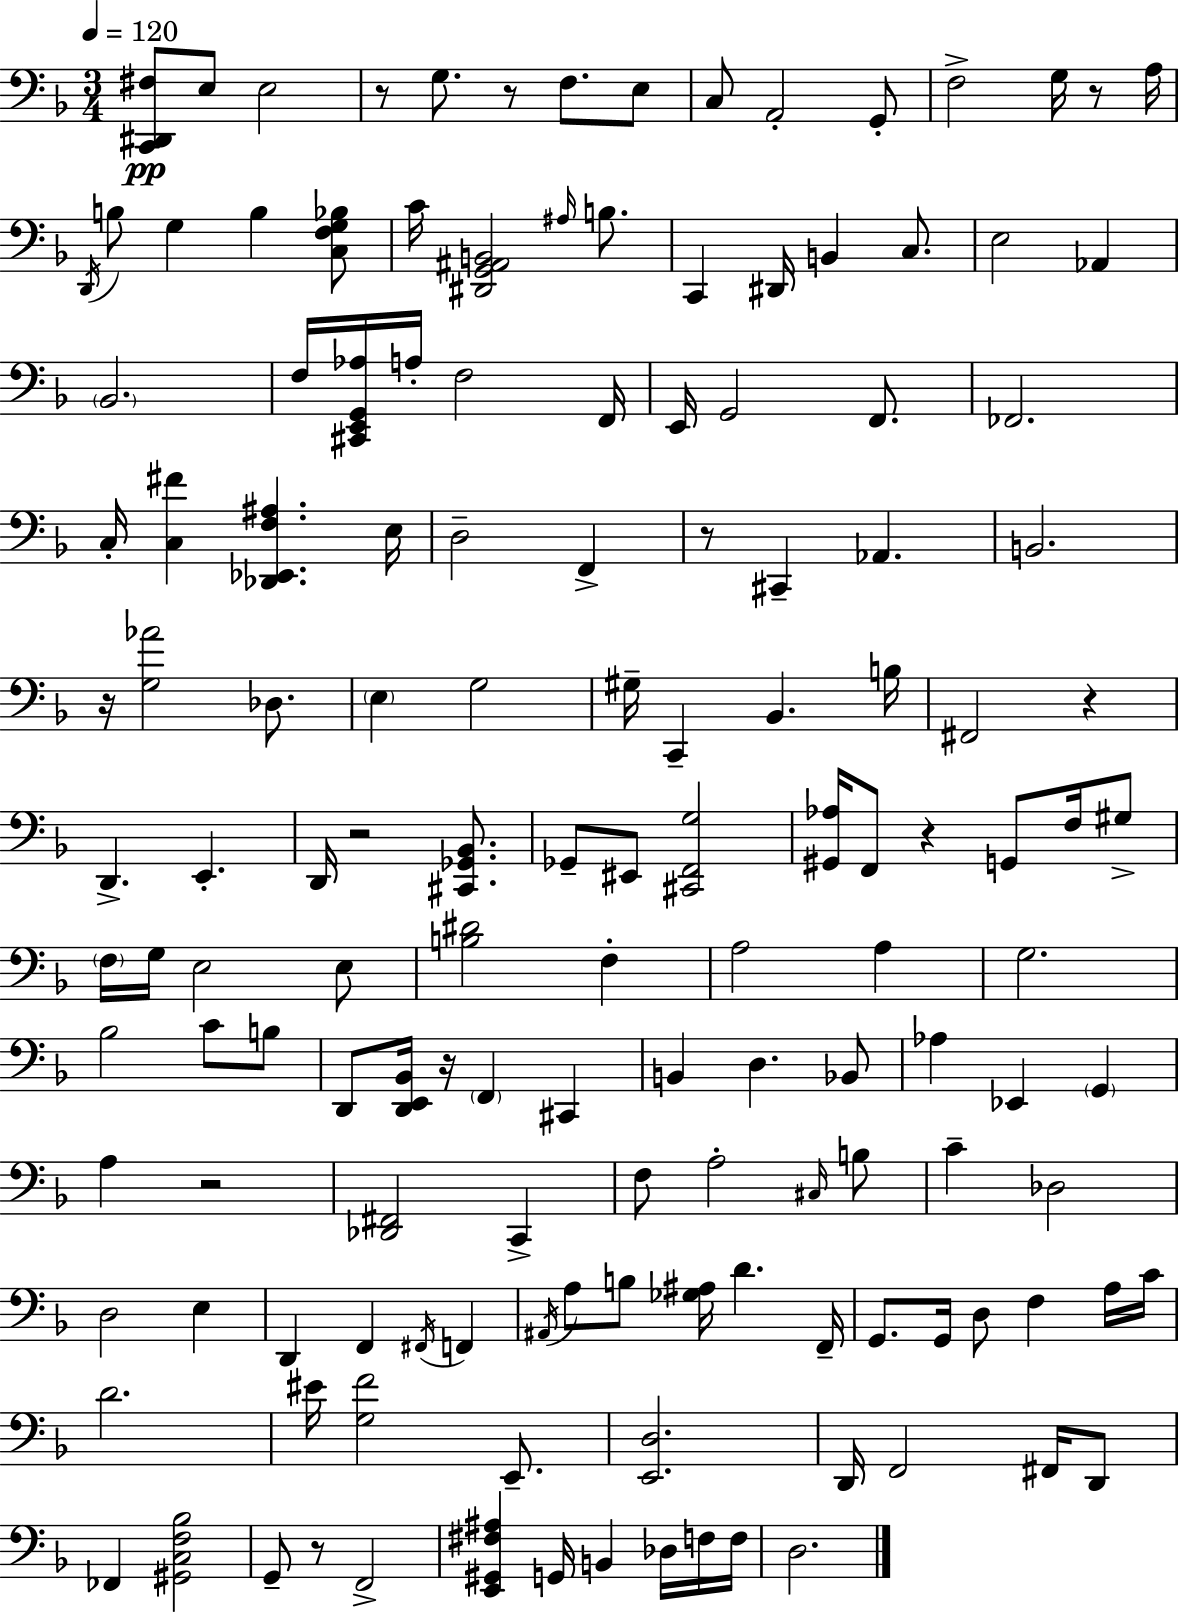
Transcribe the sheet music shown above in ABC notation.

X:1
T:
M:3/4
L:1/8
Q:1/4=120
K:Dm clef=bass
!pp![C,,^D,,^F,] E, E,4 | z G,3/2 z F,3/2 E, | C, .A,,4 .G,, | !accent!F,4 G,/2 z A,/2 |
{/D,,/2} =B, G,2 =B,2 [C,F,G,_B,] | C/2 [^D,,G,,^A,,=B,,]4 {^A,/2} =B,3/2 | C,,2 ^D,,/2 =B,,2 C,3/2 | E,4 _A,,2 |
B,,6 | F,/2 [^C,,E,,G,,_A,]/2 .=A,/2 F,4 F,,/2 | E,,/2 G,,4 F,,3/2 | _F,,6 |
.C,/2 [C,^F]2 [_D,,_E,,=F,^A,]3 =E,/2 | !tenuto!D,4 !accent!F,,2 | z !tenuto!^C,,2 _A,,3 | =B,,6 |
z/2 [G,_A]4 _D,3/2 | E,2 G,4 | !tenuto!^G,/2 !tenuto!C,,2 B,,3 =B,/2 | ^F,,4 z2 |
!accent!D,,3 .E,,3 | D,,/2 z4 [^C,,_G,,B,,]3/2 | !tenuto!_G,, ^E,, [^C,,F,,=G,]4 | [^G,,_A,]/2 F,, z2 =G,, F,/2 !accent!^G, |
F,/2 G,/2 E,4 E, | [=B,^D]4 .F,2 | A,4 A,2 | G,6 |
B,4 C =B, | D,, [D,,E,,B,,]/2 z/2 F,,2 ^C,,2 | =B,,2 D,3 _B,, | _A,2 _E,,2 G,,2 |
A,2 z4 | [_D,,^F,,]4 !accent!C,,2 | F, .A,4 {^C,/2} =B, | !tenuto!C2 _D,4 |
D,4 E,2 | D,,2 F,,2 {/^F,,/2} =F,,2 | {/^A,,/2} =A, =B, [_G,^A,]/2 D3 !tenuto!F,,/2 | G,,3/2 G,,/2 D, F,2 A,/2 C/2 |
D6 | ^E/2 [G,F]4 !tenuto!=E,,3/2 | [E,,D,]6 | D,,/2 F,,4 ^F,,/2 D,, |
_F,,2 [^G,,C,=F,B,]4 | !tenuto!G,, z !accent!F,,4 | [E,,^G,,^F,^A,]2 =G,,/2 =B,,2 _D,/2 =F,/2 =F,/2 | D,6 |]